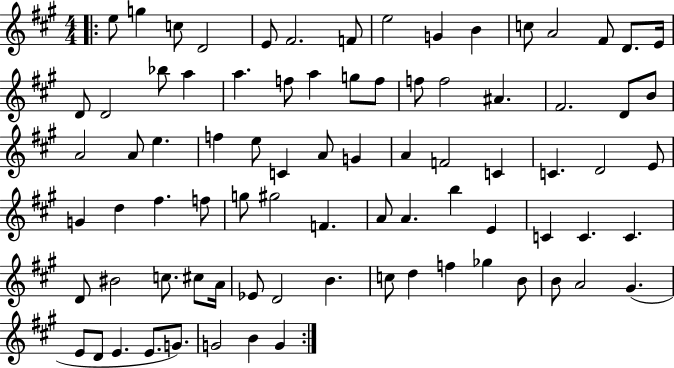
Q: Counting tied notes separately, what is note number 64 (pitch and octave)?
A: Eb4